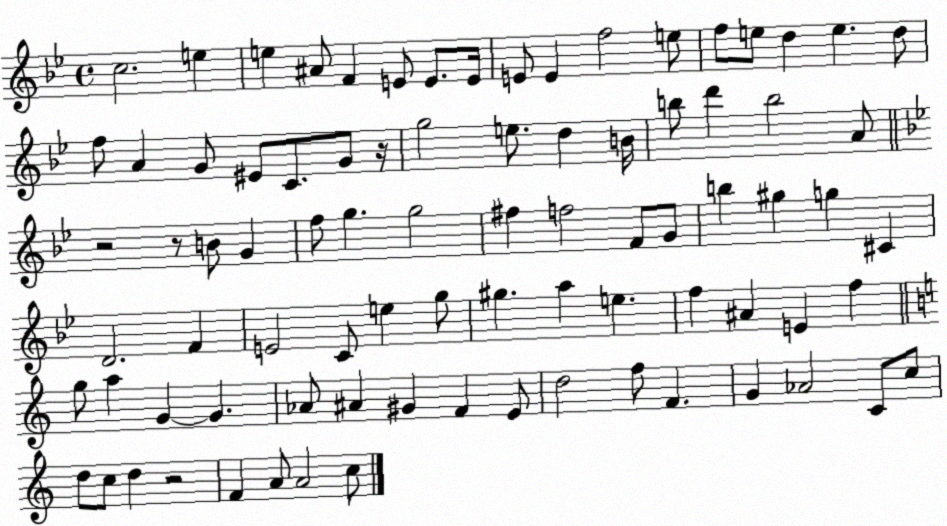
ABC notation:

X:1
T:
M:C
L:1/8
K:Bb
c6 =e2 | =e2 ^A F2 =E =E3/2 =E/2 | =E =E2 f4 =e | f =e d2 =e3 d |
f A2 G ^E C3/2 G z/2 | g4 =e3/2 d2 =B/2 | =b d'2 =b4 A ||
K:Bb
z4 z =B G2 | f g3 g4 | ^f2 =f4 =F G | =b2 ^g2 =g2 ^C2 |
D6 F2 | =E4 C =e2 g | ^g3 a2 =e3 | f2 ^A2 =E2 f2 ||
K:C
g a2 G2- G3 | _A ^A2 ^G2 F2 E | d4 f F3 | G2 _A4 C c |
d c d2 z4 | F2 A A4 c |]